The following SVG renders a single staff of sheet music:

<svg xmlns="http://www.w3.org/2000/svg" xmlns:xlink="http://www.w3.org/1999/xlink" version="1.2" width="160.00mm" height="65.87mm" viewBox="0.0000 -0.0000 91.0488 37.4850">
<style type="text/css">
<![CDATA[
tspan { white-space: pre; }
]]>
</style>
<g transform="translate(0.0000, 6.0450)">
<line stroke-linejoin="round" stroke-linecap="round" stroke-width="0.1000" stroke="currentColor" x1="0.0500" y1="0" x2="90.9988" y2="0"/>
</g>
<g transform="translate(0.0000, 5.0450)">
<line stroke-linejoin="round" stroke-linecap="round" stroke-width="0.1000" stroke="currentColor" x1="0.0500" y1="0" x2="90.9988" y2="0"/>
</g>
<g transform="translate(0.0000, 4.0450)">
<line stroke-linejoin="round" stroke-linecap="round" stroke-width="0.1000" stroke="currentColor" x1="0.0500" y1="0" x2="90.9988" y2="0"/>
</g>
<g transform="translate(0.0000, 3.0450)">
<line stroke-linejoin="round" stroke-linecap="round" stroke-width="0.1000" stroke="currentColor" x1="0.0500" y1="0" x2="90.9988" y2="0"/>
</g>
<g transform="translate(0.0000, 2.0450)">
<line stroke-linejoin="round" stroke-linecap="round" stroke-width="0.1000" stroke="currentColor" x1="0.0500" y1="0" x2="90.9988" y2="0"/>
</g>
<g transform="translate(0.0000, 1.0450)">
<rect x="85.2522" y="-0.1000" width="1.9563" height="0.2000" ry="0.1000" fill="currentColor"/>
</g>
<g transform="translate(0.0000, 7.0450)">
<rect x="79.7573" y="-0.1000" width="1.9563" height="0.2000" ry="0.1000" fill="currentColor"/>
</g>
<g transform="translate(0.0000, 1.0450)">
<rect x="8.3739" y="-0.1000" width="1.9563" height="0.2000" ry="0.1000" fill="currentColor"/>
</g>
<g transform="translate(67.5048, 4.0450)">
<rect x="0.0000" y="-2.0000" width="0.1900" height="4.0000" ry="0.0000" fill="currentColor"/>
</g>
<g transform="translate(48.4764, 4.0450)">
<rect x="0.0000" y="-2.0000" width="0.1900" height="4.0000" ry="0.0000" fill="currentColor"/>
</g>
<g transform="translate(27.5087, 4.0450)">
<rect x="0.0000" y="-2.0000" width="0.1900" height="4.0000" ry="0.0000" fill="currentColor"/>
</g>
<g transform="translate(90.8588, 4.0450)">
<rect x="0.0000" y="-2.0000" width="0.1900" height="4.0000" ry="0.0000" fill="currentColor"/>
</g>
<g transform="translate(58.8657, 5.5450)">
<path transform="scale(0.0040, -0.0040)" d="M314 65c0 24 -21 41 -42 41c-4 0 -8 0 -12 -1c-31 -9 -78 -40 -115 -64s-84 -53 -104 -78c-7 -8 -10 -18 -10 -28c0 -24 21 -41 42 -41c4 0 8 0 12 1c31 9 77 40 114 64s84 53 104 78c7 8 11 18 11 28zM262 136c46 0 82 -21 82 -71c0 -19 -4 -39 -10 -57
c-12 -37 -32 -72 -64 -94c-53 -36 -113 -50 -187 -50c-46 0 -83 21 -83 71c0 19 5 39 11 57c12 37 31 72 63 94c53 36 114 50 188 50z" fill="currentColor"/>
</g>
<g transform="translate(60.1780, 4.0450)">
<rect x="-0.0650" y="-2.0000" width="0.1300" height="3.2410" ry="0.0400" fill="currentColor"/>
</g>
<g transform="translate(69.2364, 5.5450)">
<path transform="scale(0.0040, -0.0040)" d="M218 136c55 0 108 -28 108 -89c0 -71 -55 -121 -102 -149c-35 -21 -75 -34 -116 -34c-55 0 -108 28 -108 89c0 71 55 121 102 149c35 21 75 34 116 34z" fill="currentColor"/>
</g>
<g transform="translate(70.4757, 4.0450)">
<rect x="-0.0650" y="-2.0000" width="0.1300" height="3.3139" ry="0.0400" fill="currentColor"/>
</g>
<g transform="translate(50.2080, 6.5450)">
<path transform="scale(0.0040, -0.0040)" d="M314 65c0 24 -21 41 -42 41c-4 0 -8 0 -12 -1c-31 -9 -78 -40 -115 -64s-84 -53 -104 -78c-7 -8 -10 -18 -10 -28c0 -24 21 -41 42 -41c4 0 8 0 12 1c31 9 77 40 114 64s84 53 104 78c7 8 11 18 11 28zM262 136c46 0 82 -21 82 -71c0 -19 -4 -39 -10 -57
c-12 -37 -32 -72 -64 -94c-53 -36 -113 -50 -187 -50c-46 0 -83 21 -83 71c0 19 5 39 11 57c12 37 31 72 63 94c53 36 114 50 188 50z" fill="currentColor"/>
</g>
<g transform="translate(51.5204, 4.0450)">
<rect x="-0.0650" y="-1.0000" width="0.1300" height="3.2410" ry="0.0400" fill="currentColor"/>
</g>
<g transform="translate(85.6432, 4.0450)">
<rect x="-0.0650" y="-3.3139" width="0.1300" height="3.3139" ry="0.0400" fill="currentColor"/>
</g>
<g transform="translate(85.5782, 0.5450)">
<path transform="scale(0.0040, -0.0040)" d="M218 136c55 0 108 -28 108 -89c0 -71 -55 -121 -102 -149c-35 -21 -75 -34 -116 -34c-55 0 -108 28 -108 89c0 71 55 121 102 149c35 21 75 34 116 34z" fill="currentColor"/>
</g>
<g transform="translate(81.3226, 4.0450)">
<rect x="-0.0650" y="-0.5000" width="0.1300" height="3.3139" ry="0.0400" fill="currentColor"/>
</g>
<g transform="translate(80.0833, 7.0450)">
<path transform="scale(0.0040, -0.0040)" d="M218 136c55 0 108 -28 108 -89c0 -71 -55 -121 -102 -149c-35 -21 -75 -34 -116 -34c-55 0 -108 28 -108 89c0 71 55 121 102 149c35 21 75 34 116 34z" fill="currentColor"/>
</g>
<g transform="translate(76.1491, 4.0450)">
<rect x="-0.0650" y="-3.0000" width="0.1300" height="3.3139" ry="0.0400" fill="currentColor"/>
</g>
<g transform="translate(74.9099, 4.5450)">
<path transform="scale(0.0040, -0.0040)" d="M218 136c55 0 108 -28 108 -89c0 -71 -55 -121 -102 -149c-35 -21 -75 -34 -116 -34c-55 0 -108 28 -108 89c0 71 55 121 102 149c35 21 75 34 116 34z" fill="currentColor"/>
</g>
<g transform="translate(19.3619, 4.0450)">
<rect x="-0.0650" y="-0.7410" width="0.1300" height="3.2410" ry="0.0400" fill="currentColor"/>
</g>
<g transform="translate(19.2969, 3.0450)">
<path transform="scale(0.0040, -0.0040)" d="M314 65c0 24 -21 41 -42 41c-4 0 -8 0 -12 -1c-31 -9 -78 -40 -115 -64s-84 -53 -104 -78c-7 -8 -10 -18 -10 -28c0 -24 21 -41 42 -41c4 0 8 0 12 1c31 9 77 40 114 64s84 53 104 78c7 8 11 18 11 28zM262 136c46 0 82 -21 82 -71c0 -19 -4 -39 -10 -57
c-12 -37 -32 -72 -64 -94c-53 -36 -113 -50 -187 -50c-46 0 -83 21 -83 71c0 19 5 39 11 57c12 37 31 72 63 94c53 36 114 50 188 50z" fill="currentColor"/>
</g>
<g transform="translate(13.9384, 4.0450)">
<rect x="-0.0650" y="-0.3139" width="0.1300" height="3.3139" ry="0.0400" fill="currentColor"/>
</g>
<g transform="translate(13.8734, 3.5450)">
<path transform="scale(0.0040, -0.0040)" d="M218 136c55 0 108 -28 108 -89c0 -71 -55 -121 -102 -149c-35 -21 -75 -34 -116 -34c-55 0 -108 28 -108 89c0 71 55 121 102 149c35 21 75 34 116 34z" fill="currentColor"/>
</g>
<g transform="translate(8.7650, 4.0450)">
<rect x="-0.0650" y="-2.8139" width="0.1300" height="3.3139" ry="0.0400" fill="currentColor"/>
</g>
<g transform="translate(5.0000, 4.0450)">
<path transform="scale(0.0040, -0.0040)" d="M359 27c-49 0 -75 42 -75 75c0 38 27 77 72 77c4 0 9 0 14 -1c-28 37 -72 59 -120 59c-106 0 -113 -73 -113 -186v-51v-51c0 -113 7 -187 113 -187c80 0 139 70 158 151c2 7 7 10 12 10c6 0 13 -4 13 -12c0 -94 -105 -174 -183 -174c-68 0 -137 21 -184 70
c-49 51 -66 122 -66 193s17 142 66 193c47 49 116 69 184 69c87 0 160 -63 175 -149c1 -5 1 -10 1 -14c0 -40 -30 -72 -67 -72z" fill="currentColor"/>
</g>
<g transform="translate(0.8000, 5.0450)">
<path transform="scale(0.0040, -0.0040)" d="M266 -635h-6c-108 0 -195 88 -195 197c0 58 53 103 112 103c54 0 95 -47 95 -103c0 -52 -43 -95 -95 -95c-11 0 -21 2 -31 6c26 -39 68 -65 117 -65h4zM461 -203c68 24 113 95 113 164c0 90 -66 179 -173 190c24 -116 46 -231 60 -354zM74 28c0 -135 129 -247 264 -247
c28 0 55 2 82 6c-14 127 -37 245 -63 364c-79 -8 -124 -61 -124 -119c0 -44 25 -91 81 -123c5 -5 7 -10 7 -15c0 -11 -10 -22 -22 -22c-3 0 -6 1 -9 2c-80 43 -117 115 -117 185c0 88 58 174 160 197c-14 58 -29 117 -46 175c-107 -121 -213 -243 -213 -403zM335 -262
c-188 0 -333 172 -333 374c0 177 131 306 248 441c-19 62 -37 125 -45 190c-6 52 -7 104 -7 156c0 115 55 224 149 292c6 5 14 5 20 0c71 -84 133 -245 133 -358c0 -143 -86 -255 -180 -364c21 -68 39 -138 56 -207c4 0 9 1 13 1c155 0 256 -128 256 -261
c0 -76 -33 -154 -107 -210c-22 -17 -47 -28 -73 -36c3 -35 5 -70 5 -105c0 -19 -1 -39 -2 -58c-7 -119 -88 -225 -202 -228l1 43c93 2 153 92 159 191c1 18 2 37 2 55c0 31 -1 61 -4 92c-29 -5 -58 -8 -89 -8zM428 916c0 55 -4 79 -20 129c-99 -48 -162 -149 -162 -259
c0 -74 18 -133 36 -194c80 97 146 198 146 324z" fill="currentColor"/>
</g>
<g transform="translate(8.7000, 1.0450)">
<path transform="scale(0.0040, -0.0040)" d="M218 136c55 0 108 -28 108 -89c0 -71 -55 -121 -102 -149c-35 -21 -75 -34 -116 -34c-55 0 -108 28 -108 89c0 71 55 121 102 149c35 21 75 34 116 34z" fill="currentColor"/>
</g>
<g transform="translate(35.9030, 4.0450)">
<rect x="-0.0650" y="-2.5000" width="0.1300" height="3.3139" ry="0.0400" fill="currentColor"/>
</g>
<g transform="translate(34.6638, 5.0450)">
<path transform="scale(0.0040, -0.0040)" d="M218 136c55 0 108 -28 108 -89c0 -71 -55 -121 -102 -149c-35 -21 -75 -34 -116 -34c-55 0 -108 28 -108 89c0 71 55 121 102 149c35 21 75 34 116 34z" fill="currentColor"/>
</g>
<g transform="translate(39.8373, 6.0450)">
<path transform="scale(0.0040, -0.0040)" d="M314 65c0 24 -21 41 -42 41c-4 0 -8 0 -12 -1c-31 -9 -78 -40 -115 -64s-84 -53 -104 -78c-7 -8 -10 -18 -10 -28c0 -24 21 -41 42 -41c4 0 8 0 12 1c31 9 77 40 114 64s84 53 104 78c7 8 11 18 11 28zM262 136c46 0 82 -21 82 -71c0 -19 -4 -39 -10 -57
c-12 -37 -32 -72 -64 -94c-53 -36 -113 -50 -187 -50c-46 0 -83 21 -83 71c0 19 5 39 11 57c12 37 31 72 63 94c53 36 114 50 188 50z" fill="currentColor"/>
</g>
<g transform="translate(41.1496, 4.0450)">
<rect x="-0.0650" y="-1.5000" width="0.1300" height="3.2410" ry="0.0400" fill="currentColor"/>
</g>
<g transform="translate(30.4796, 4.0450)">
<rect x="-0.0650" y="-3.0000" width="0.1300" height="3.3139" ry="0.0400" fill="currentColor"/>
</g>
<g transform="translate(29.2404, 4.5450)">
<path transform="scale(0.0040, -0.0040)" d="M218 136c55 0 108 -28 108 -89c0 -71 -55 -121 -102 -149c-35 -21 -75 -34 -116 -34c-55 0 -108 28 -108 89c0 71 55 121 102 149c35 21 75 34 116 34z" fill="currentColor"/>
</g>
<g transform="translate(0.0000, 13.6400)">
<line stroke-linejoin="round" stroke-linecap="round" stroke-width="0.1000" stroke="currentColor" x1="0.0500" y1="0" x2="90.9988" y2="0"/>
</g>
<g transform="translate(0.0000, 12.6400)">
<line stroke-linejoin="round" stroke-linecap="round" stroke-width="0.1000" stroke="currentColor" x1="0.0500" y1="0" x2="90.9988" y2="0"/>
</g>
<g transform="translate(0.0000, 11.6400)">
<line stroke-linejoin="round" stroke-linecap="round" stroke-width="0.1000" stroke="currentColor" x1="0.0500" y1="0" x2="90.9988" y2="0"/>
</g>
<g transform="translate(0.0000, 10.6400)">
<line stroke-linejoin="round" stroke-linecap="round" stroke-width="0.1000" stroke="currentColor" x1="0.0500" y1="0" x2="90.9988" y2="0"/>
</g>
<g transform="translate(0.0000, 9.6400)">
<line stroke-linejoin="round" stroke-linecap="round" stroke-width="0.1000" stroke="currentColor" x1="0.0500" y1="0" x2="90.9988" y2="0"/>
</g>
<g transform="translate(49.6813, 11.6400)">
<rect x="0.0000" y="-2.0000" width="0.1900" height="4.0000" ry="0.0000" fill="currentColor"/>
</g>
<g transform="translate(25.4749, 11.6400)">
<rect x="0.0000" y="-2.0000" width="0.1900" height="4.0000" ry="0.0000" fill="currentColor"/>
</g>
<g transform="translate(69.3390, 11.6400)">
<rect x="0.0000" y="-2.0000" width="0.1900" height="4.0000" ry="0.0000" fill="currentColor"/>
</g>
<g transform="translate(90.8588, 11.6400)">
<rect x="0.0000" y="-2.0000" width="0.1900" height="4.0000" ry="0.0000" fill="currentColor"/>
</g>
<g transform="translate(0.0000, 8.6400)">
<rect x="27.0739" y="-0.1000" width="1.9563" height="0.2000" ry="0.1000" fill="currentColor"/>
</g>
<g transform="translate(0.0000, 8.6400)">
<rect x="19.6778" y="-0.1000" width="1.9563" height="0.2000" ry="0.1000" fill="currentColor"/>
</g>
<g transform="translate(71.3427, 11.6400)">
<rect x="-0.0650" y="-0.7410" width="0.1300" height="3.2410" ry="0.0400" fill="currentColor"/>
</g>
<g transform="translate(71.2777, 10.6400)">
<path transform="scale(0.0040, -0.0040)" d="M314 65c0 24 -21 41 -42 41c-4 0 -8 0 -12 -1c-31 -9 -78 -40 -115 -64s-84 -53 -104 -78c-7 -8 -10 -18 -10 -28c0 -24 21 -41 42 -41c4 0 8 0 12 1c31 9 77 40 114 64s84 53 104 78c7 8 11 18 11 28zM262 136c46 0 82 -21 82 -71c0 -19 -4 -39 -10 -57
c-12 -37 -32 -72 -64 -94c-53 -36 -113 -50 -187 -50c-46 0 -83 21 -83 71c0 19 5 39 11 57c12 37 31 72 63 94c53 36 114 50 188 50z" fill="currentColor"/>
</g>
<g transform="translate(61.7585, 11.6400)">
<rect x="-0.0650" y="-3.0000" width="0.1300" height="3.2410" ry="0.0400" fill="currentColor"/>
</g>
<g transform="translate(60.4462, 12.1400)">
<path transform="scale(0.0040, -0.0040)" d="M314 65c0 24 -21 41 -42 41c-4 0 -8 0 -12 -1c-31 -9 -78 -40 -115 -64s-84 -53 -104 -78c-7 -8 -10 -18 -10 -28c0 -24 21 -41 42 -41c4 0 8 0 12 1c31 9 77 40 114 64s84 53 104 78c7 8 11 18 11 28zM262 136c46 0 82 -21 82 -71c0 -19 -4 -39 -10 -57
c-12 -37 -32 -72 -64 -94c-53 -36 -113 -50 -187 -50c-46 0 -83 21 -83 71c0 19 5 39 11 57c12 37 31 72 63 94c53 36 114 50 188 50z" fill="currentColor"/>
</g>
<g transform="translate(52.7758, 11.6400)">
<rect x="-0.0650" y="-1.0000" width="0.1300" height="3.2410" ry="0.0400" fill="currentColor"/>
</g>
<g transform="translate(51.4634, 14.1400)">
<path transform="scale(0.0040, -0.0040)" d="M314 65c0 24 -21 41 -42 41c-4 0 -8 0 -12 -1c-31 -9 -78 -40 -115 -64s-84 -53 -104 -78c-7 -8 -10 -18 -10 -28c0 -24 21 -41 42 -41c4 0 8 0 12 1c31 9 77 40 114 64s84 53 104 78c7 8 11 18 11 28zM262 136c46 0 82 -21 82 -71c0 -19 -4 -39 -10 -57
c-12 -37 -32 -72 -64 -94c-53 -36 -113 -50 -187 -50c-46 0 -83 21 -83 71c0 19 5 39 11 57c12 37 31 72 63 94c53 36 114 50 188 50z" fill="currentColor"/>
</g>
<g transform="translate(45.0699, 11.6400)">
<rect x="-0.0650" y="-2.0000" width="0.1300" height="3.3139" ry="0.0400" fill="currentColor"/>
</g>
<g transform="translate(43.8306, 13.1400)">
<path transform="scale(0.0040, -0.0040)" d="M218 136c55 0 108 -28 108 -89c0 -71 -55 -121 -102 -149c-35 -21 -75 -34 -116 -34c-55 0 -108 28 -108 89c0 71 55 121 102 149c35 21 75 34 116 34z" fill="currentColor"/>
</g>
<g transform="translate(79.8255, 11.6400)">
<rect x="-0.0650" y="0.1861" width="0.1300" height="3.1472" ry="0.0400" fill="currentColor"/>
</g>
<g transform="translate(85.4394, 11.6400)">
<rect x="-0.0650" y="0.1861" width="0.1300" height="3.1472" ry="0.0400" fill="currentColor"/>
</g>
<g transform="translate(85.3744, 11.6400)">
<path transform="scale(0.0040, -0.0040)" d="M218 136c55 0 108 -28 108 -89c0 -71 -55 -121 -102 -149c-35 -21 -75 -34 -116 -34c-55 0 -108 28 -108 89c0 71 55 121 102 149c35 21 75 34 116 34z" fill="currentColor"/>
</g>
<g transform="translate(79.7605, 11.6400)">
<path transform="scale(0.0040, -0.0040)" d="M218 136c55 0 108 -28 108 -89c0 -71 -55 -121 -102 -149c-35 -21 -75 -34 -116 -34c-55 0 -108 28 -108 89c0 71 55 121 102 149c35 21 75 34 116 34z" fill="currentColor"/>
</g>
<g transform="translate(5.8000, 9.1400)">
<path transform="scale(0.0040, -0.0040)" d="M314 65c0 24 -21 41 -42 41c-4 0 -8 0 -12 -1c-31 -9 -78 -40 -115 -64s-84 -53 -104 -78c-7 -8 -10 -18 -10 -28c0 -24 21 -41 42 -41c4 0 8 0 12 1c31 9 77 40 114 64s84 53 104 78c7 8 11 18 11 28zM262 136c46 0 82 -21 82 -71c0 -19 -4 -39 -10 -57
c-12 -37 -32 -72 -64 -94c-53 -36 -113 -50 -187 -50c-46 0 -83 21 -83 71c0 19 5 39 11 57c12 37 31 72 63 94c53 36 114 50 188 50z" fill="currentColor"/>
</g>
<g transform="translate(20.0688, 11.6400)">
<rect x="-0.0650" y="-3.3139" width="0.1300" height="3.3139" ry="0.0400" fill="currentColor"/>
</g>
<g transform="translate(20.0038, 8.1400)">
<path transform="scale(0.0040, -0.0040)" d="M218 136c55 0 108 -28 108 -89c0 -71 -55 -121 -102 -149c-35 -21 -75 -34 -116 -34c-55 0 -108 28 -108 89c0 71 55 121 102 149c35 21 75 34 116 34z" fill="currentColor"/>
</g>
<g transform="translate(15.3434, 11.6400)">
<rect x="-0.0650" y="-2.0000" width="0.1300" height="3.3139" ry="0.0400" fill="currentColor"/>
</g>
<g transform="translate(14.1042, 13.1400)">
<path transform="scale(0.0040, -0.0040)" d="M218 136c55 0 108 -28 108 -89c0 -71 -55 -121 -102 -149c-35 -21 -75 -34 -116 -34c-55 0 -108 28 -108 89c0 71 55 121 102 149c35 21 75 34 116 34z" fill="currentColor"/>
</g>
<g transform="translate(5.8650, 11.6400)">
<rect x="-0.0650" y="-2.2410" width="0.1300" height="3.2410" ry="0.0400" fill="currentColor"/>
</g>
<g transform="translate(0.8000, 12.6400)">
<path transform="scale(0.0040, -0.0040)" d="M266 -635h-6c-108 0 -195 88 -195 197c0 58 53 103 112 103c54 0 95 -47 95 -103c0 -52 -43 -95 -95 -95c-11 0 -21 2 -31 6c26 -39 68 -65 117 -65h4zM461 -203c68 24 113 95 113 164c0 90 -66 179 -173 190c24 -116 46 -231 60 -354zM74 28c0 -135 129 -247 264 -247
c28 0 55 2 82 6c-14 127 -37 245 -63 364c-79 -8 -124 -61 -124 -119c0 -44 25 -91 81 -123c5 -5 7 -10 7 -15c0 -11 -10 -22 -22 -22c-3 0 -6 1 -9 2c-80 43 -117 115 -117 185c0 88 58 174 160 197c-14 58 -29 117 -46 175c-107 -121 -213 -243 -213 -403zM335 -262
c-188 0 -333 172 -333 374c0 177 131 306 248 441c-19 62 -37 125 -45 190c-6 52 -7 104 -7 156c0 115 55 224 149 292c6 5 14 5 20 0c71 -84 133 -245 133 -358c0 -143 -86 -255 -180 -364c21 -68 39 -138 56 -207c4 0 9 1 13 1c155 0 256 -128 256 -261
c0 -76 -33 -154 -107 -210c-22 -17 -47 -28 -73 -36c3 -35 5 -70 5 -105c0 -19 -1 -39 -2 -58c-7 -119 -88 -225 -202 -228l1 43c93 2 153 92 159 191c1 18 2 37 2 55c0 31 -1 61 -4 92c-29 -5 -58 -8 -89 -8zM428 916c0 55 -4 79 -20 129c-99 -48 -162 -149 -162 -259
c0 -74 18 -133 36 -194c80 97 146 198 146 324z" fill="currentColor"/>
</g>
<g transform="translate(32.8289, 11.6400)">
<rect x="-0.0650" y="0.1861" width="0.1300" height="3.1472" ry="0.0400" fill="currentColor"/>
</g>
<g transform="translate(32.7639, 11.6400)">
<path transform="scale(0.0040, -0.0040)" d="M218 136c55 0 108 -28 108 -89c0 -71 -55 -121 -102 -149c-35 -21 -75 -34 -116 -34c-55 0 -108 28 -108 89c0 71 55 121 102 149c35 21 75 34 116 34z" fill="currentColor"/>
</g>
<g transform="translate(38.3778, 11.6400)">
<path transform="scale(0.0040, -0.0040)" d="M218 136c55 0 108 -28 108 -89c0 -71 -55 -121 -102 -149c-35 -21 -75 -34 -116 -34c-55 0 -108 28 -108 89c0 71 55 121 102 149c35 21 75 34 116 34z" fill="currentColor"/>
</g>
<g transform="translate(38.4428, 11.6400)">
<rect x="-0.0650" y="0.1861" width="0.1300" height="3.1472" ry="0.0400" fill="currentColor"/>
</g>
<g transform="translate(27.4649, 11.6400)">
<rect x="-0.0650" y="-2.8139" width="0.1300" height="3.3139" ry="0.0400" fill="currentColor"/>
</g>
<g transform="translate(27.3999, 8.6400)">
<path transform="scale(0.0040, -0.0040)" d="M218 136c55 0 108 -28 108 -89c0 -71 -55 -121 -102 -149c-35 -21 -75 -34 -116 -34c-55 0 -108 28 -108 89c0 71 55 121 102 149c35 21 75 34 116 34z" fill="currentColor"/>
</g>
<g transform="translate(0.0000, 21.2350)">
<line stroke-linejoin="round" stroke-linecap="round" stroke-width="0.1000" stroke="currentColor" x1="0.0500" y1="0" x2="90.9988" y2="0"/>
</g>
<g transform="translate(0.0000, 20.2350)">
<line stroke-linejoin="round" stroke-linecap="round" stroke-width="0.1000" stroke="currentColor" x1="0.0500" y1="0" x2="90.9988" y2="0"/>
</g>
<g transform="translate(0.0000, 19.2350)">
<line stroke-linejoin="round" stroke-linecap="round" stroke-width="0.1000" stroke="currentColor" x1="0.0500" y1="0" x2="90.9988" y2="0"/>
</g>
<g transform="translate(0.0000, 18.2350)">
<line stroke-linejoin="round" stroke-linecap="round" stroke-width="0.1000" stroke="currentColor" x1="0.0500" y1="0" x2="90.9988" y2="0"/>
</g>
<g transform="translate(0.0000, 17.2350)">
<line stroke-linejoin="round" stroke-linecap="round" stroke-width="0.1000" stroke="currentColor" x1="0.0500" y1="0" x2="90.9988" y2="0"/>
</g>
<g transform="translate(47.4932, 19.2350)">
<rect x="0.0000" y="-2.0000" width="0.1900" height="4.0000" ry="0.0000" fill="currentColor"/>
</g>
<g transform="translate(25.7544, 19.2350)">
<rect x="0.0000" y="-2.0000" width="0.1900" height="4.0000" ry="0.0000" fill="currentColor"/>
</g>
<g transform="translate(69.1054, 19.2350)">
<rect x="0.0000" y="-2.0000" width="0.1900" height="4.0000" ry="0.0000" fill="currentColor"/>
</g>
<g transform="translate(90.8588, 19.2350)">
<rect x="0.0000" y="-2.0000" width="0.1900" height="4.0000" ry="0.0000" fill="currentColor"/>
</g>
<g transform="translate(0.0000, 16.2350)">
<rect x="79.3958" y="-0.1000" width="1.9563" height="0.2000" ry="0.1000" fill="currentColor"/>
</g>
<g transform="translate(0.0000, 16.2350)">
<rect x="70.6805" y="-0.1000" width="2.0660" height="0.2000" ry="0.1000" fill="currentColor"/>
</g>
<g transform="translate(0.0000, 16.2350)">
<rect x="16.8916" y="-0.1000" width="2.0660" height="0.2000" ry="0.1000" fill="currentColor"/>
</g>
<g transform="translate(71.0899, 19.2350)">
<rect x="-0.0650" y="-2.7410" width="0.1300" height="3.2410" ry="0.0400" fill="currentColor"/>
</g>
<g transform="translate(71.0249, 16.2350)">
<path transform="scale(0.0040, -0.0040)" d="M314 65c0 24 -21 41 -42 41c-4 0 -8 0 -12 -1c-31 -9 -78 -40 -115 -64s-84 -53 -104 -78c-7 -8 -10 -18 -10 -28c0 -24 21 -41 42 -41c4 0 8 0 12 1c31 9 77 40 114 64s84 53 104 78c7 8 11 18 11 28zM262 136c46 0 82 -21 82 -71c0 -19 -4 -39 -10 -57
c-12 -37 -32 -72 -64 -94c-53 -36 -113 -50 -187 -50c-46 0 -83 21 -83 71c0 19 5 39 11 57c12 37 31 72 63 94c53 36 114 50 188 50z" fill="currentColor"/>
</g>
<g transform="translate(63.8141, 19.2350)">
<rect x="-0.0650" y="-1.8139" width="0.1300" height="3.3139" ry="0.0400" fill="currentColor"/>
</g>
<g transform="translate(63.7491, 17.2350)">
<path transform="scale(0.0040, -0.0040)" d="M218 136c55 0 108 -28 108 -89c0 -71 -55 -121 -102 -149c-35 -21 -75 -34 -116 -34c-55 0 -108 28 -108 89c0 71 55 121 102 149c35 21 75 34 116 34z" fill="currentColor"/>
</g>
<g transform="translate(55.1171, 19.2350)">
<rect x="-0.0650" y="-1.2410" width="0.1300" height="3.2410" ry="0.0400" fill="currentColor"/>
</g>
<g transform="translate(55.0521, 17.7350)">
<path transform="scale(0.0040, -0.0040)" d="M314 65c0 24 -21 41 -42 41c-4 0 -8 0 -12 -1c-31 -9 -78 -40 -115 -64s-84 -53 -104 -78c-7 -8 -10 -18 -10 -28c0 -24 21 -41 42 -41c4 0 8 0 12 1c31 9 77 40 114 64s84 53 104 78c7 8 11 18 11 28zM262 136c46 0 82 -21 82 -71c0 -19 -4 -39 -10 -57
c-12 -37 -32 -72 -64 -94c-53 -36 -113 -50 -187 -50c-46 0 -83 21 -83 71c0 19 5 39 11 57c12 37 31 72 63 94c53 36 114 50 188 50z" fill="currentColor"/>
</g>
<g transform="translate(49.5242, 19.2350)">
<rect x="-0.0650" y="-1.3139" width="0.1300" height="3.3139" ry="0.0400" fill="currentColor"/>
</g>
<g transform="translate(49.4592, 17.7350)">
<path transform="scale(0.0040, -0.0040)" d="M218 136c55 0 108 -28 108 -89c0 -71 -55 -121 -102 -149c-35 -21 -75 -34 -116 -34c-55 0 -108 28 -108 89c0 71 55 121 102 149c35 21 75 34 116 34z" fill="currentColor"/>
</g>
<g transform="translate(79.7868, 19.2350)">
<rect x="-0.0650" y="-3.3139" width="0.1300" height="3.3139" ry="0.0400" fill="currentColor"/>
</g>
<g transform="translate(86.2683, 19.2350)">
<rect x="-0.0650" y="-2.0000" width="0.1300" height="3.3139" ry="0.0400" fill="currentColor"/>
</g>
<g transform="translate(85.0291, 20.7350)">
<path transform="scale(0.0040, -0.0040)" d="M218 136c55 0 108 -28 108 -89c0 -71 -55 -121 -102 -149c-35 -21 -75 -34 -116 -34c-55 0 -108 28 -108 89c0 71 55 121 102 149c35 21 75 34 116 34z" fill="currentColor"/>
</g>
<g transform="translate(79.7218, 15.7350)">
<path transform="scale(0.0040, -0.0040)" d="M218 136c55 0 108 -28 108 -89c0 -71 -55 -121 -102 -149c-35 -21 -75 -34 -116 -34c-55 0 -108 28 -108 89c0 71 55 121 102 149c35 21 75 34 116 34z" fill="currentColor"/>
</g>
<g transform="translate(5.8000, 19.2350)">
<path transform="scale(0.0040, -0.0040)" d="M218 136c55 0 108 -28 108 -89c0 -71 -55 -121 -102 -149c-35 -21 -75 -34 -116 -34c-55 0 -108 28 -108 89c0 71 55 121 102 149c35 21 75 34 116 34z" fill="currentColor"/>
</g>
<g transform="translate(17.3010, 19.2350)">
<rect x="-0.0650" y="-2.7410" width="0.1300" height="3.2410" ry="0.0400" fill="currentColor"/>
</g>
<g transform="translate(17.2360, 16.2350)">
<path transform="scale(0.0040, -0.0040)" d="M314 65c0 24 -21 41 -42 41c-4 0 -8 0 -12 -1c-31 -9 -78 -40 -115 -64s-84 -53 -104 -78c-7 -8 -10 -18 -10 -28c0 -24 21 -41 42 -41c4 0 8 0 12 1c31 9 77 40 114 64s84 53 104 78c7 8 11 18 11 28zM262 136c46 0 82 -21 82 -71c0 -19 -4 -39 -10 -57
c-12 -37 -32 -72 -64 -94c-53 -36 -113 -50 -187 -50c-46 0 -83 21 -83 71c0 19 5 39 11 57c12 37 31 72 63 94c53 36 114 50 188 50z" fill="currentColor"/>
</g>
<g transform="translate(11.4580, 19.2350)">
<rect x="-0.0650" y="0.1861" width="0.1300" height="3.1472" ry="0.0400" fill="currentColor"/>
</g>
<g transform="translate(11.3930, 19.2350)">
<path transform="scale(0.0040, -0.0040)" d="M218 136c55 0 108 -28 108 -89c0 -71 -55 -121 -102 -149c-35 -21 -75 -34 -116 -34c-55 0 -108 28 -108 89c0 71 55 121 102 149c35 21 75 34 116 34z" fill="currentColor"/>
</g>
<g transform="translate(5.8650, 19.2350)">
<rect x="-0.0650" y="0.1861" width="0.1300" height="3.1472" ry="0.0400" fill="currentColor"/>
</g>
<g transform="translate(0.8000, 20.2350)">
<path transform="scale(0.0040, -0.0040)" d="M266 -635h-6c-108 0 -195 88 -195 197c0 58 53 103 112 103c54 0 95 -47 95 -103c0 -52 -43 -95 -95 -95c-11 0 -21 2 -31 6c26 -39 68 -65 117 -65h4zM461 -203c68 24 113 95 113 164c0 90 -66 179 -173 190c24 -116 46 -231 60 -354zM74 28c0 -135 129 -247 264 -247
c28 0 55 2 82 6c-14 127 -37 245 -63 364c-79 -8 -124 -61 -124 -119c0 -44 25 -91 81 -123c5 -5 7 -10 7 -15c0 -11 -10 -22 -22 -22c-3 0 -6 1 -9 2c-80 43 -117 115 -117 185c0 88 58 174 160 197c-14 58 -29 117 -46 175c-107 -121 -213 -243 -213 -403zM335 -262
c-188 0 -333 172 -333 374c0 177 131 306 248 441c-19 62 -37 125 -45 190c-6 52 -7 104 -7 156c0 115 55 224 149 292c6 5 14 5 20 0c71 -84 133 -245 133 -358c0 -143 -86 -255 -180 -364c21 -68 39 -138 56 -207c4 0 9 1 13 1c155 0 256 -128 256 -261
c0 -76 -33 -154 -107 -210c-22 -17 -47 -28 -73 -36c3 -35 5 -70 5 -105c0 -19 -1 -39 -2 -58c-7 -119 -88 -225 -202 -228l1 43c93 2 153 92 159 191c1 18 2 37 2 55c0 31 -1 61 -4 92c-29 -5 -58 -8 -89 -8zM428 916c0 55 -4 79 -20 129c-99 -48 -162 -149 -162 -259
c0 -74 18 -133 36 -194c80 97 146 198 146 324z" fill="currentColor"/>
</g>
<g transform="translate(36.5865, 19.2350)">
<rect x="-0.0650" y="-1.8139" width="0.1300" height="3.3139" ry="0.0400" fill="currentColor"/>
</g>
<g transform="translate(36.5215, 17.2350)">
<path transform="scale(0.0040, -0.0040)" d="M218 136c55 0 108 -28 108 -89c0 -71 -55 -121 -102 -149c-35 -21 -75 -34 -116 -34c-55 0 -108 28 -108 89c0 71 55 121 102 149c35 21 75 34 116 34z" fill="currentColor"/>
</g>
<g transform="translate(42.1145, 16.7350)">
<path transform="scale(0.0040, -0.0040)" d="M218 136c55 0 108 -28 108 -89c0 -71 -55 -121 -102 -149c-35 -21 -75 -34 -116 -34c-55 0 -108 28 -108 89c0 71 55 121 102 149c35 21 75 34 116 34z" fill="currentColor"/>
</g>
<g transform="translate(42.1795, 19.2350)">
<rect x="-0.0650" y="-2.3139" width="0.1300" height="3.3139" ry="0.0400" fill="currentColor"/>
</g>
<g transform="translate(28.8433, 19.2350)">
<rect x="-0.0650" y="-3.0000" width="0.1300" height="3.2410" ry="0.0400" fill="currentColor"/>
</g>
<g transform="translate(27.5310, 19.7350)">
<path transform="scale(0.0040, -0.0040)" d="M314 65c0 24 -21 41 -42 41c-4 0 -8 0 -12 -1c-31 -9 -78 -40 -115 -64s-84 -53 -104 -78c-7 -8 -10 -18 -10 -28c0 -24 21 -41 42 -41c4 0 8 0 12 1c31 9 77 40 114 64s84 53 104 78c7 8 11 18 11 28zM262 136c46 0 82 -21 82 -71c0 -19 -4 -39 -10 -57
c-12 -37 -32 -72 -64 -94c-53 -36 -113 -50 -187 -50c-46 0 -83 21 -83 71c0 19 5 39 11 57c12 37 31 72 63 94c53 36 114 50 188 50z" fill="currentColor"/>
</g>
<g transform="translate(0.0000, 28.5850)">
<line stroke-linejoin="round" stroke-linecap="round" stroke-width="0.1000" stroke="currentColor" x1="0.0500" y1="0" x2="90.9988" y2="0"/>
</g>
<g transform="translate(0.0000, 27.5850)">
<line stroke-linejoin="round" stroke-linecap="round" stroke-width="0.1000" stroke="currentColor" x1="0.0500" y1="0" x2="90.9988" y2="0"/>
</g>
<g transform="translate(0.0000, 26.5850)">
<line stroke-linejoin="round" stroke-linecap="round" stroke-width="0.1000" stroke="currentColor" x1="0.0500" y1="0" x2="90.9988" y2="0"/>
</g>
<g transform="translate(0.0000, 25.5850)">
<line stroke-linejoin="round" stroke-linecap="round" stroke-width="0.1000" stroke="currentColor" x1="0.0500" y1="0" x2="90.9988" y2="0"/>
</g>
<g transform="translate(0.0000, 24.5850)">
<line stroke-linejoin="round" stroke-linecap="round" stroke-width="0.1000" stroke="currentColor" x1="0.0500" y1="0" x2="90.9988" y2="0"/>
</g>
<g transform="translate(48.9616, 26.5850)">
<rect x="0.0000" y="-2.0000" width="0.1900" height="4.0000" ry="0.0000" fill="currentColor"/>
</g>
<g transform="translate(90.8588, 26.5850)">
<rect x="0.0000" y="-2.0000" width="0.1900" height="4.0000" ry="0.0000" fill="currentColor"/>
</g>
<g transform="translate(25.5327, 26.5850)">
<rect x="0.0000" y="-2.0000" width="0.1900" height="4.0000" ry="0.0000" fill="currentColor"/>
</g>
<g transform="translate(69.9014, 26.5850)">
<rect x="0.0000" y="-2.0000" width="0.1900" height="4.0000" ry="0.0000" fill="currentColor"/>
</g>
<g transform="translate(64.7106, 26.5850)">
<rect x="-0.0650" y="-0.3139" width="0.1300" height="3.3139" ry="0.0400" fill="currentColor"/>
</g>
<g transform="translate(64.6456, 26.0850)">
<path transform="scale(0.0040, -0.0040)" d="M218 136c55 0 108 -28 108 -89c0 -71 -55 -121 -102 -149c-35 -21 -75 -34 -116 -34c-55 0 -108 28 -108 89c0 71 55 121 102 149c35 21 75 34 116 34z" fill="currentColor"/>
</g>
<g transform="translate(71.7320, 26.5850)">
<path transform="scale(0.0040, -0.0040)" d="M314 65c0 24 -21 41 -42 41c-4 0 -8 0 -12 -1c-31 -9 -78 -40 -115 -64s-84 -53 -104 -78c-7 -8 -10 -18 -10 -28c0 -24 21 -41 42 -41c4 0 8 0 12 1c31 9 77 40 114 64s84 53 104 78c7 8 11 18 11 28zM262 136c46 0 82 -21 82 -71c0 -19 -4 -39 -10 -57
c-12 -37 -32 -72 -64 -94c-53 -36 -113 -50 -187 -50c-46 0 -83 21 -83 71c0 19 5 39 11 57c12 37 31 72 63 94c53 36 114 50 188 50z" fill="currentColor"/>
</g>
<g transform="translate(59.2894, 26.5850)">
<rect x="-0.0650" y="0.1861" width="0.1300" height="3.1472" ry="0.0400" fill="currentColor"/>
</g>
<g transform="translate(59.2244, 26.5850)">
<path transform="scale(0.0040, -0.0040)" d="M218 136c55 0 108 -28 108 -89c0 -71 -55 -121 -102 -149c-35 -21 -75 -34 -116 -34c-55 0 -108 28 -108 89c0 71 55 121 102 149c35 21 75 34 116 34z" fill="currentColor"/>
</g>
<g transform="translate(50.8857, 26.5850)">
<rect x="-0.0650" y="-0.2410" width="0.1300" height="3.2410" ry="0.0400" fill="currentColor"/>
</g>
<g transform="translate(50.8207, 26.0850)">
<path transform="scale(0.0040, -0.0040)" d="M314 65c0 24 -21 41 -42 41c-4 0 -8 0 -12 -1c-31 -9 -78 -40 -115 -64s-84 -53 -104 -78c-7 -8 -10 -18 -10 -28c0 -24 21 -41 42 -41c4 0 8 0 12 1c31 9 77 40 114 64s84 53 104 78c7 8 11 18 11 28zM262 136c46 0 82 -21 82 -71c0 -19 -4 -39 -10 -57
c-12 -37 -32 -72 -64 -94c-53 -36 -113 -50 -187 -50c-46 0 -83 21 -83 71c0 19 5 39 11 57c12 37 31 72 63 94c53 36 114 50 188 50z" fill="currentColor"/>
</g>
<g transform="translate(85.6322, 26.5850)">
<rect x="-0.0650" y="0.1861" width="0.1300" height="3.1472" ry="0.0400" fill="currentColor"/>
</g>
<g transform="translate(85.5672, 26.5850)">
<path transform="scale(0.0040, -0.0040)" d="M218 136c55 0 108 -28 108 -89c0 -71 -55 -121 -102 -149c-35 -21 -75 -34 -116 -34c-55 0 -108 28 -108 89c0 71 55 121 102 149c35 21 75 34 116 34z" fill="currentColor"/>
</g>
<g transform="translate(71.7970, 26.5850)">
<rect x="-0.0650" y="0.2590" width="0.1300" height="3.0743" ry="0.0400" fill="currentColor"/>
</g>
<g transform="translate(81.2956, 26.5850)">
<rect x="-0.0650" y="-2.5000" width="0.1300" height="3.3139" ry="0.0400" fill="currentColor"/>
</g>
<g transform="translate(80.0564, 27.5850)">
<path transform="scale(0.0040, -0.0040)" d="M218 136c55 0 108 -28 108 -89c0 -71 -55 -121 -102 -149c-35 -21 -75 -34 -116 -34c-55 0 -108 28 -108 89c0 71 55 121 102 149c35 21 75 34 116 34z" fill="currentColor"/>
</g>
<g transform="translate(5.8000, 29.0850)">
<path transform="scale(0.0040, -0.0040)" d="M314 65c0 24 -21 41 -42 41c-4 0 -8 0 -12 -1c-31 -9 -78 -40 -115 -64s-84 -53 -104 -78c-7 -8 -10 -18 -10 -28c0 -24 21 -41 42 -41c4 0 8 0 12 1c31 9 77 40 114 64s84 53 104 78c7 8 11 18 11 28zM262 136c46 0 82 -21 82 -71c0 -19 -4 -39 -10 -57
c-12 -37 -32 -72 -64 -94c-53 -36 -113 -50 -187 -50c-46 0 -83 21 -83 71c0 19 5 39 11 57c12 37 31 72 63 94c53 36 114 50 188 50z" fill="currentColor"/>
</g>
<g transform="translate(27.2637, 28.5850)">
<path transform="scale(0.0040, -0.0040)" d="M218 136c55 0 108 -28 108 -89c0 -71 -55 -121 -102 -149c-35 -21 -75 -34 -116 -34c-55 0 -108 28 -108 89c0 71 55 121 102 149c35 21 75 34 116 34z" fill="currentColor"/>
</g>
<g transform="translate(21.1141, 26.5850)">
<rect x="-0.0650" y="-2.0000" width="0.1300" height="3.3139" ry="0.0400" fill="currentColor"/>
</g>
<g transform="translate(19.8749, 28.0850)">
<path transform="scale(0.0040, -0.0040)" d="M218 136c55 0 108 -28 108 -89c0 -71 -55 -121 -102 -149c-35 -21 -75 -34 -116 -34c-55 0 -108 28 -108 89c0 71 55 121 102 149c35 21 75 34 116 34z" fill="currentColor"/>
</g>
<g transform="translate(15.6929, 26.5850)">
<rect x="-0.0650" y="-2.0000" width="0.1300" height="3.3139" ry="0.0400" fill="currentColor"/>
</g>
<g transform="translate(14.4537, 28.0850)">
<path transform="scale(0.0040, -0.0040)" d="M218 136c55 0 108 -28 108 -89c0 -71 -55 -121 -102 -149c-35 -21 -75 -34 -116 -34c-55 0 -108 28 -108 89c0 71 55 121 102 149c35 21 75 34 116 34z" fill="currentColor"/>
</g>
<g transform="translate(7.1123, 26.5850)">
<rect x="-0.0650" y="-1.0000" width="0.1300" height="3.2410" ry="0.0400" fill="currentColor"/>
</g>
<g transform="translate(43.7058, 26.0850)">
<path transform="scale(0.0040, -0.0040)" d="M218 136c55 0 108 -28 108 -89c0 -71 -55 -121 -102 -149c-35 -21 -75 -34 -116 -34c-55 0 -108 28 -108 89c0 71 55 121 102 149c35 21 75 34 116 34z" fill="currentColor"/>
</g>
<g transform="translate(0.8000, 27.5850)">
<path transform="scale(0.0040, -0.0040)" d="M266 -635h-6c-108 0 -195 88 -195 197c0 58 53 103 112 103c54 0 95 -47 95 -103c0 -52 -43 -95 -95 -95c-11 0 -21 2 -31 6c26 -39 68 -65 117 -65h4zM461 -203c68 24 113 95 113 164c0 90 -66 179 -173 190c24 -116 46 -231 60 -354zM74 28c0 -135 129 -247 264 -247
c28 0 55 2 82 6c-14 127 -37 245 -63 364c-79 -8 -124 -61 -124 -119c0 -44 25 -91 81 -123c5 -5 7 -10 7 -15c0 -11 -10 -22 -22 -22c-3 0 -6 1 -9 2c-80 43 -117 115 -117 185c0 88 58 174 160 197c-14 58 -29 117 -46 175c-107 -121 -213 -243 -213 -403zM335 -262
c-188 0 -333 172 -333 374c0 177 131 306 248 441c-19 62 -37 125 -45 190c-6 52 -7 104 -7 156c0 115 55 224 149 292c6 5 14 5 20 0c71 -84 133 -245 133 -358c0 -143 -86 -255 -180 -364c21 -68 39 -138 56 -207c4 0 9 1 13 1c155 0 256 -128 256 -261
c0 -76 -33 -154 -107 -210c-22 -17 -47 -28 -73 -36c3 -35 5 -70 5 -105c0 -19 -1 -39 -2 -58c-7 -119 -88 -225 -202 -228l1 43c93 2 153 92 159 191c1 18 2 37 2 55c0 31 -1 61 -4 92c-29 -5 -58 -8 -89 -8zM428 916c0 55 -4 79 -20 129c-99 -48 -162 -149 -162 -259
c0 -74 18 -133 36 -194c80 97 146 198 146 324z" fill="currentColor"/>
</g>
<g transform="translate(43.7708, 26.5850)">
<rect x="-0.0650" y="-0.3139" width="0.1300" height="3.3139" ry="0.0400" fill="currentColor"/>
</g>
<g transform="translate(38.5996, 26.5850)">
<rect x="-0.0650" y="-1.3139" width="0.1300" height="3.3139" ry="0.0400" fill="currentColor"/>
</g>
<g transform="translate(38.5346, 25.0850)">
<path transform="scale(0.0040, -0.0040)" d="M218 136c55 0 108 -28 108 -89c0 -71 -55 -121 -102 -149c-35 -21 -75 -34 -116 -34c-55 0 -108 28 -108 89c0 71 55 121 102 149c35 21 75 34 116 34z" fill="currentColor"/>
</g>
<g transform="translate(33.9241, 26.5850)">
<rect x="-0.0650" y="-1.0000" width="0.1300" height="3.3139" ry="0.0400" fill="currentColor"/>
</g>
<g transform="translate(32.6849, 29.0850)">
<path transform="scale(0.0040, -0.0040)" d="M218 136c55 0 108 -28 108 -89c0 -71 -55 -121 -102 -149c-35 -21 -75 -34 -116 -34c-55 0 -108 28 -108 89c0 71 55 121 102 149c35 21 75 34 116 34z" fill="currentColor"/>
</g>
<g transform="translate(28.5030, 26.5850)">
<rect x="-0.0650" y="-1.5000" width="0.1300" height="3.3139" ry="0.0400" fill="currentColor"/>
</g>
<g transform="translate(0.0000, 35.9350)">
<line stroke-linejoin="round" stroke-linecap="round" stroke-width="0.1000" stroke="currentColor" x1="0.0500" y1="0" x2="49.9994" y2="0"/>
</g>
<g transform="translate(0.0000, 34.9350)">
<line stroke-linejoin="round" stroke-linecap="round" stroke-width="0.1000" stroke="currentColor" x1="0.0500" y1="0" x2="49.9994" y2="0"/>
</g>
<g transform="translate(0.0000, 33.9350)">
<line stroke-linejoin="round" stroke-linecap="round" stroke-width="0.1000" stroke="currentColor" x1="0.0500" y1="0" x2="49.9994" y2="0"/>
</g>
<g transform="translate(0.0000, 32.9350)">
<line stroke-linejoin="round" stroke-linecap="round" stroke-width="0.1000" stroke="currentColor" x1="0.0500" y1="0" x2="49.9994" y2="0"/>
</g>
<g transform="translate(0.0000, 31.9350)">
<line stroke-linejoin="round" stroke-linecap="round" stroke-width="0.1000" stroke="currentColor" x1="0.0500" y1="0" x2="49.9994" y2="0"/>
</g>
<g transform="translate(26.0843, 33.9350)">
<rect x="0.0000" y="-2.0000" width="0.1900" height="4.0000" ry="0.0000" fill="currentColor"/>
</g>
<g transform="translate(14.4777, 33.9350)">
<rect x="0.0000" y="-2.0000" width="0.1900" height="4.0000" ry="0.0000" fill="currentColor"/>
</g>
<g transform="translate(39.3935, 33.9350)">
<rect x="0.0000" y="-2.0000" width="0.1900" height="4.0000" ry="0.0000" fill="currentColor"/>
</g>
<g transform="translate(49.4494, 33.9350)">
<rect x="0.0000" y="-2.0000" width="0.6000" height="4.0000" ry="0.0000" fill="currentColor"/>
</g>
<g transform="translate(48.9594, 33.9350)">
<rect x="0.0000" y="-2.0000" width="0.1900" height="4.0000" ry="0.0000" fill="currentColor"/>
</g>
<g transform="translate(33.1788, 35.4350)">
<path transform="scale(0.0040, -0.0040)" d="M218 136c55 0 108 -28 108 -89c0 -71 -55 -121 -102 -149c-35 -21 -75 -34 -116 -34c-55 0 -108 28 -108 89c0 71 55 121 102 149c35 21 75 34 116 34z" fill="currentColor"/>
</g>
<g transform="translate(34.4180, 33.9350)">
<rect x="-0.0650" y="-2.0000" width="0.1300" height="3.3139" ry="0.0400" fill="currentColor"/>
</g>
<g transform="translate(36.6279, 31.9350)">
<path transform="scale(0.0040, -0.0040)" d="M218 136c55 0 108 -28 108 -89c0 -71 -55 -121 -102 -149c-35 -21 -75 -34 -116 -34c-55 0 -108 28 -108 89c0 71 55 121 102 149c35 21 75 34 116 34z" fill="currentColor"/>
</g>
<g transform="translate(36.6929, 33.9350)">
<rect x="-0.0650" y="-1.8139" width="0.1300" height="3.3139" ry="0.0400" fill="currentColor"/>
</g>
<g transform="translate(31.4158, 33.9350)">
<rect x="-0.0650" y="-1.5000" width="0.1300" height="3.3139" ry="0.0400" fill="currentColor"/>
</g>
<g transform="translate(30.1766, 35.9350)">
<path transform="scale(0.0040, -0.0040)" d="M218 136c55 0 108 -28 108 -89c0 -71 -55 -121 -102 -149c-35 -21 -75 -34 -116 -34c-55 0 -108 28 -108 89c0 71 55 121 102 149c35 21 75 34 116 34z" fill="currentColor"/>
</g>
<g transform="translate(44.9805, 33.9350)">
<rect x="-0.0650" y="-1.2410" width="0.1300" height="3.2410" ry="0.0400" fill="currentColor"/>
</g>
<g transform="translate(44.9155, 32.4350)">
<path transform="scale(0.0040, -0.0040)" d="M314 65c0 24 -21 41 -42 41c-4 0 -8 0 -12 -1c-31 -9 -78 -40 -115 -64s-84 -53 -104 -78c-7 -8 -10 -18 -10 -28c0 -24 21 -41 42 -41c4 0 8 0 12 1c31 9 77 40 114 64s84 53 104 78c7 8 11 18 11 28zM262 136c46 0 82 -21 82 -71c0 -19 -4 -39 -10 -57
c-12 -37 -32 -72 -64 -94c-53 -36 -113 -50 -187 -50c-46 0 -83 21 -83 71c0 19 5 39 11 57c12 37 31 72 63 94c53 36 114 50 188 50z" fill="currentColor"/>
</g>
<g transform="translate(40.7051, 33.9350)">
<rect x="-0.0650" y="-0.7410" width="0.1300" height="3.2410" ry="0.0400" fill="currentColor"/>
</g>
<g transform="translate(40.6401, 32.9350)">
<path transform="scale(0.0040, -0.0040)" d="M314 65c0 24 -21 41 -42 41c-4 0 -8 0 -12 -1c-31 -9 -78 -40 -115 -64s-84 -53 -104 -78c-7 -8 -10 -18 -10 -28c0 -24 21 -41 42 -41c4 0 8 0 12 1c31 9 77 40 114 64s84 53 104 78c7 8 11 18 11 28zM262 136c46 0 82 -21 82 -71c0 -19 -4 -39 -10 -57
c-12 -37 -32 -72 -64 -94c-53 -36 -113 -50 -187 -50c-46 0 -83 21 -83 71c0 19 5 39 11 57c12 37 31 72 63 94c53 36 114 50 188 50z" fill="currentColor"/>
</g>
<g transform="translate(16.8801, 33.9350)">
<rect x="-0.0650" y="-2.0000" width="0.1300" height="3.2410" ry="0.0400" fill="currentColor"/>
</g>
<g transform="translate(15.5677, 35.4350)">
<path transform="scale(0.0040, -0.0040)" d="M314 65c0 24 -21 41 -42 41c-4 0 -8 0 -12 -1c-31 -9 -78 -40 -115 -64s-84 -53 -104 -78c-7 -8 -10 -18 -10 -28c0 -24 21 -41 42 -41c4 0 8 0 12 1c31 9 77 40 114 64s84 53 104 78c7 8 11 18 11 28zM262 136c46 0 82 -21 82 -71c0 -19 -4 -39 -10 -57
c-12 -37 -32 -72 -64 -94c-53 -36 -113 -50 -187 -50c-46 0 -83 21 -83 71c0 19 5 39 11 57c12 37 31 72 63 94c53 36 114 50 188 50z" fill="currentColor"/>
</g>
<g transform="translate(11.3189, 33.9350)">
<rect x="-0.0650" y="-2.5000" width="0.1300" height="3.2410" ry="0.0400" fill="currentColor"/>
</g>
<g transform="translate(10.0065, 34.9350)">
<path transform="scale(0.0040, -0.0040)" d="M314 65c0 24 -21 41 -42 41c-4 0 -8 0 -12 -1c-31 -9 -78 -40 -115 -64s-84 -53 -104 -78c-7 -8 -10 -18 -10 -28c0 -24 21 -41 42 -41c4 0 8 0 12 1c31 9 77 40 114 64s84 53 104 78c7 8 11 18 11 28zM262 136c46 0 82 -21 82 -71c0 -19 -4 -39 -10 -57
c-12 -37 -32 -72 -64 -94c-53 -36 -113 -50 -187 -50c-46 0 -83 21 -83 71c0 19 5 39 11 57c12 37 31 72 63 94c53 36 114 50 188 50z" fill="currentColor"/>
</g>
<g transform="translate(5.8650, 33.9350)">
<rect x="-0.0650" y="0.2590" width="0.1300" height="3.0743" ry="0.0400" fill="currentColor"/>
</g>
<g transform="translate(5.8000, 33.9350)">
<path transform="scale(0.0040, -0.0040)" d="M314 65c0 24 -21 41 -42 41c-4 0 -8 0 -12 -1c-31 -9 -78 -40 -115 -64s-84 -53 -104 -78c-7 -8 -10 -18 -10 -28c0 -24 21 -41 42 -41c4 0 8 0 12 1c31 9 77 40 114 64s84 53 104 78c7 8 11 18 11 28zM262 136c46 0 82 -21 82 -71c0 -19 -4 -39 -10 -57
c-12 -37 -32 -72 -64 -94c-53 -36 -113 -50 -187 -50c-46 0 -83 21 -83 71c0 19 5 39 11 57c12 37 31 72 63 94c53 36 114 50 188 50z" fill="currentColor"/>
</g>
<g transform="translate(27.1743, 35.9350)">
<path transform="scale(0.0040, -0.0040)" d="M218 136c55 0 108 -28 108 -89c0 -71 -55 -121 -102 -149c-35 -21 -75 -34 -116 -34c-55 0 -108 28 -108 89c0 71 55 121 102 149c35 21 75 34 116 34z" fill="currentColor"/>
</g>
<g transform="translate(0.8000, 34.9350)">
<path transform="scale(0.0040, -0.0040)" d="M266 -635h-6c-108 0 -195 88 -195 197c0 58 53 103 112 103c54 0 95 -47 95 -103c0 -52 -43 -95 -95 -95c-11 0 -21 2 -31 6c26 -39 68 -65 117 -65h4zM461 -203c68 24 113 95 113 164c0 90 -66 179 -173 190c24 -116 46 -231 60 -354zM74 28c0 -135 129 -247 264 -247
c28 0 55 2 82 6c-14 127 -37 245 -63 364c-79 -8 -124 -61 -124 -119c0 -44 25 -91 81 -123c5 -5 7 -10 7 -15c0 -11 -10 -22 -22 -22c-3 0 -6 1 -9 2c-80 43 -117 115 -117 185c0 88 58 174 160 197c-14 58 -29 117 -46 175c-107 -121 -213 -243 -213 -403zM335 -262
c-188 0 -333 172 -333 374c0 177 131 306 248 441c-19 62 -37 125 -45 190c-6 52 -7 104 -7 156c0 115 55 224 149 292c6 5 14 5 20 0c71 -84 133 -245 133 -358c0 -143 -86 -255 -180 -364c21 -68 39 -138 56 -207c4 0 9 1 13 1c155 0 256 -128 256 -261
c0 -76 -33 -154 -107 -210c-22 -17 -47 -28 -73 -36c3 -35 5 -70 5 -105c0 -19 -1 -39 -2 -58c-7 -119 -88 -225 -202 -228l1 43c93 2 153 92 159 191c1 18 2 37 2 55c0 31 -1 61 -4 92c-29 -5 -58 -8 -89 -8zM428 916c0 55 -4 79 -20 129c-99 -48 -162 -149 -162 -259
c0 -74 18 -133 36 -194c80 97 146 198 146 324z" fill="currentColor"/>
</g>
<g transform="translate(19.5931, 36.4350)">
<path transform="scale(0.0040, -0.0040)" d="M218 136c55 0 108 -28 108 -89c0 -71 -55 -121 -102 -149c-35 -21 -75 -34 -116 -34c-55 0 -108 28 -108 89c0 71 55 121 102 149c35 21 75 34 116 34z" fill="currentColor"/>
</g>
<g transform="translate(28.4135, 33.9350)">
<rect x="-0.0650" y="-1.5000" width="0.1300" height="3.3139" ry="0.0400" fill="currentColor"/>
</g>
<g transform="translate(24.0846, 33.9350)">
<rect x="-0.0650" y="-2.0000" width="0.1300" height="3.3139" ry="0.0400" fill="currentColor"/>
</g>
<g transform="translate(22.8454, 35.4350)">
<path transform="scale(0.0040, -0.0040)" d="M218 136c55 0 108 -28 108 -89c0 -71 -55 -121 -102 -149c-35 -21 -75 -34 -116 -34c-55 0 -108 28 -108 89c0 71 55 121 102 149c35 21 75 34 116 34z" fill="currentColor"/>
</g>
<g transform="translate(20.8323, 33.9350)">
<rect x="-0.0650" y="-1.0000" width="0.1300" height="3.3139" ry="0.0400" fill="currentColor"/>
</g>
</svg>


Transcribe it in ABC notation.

X:1
T:
M:C
L:1/8
K:C
a2 c2 d4 | A2 G2 E4 | D4 F4 | F2 A2 C2 b2 |
g4 F2 b2 | a2 B2 B2 F2 | D4 A4 | d4 B2 B2 |
B2 B2 a4 | A4 f2 g2 | e2 e4 f2 | a4 b2 F2 |
D4 F2 F2 | E2 D2 e2 c2 | c4 B2 c2 | B4 G2 B2 |
B4 G4 | F4 D2 F2 | E2 E2 F2 f2 | d4 e4 |]